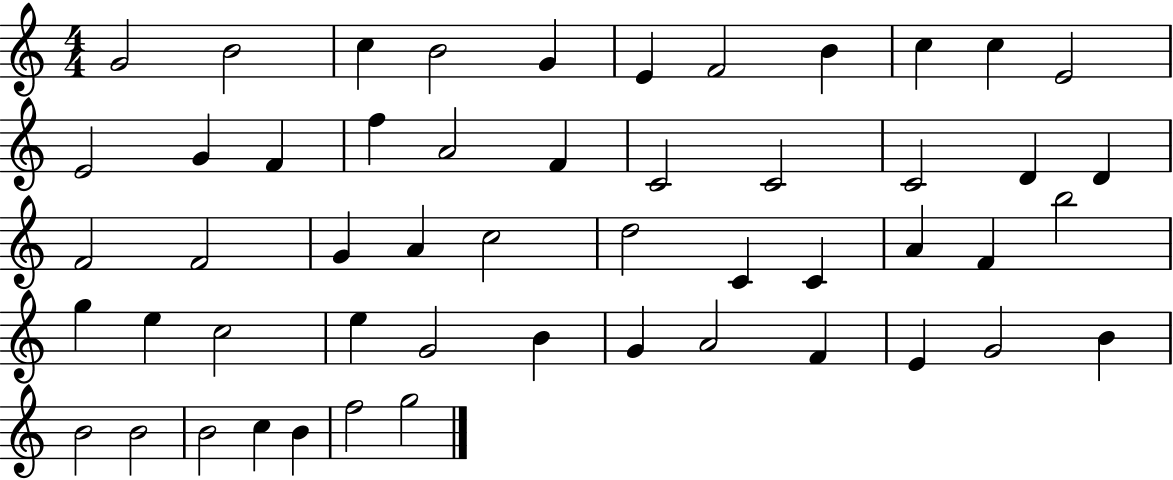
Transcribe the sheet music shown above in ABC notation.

X:1
T:
M:4/4
L:1/8
K:C
G4 B4 | c2 B4 G2 | E2 F4 B2 | c2 c2 E4 |
E4 G2 F2 | f2 A4 F2 | C4 C4 | C4 D2 D2 |
F4 F4 | G2 A2 c4 | d4 C2 C2 | A2 F2 b4 |
g2 e2 c4 | e2 G4 B2 | G2 A4 F2 | E2 G4 B2 |
B4 B4 | B4 c2 B2 | f4 g4 |]